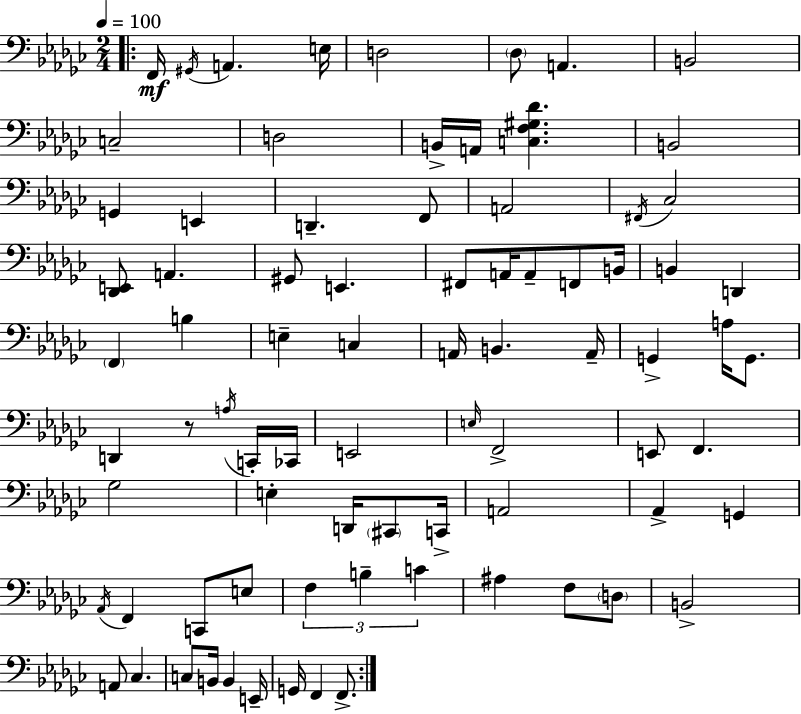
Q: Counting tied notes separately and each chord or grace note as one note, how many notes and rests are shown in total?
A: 80